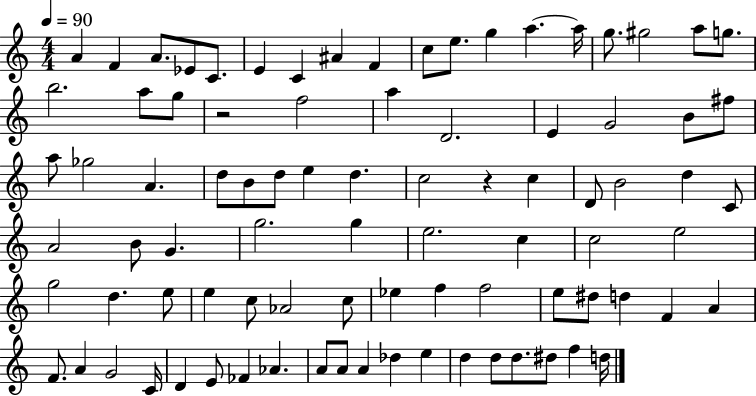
A4/q F4/q A4/e. Eb4/e C4/e. E4/q C4/q A#4/q F4/q C5/e E5/e. G5/q A5/q. A5/s G5/e. G#5/h A5/e G5/e. B5/h. A5/e G5/e R/h F5/h A5/q D4/h. E4/q G4/h B4/e F#5/e A5/e Gb5/h A4/q. D5/e B4/e D5/e E5/q D5/q. C5/h R/q C5/q D4/e B4/h D5/q C4/e A4/h B4/e G4/q. G5/h. G5/q E5/h. C5/q C5/h E5/h G5/h D5/q. E5/e E5/q C5/e Ab4/h C5/e Eb5/q F5/q F5/h E5/e D#5/e D5/q F4/q A4/q F4/e. A4/q G4/h C4/s D4/q E4/e Fb4/q Ab4/q. A4/e A4/e A4/q Db5/q E5/q D5/q D5/e D5/e. D#5/e F5/q D5/s